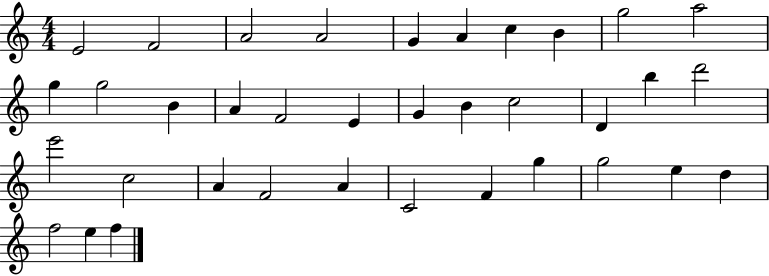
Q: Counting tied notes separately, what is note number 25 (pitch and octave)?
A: A4